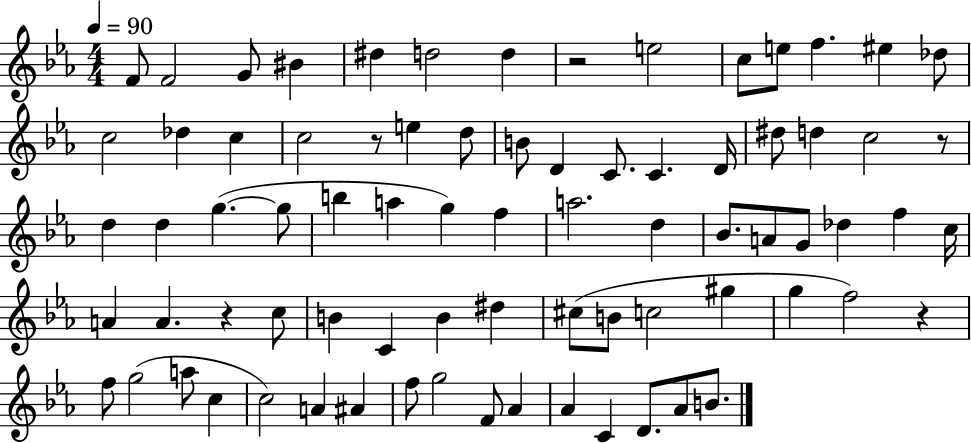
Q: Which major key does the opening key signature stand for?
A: Eb major